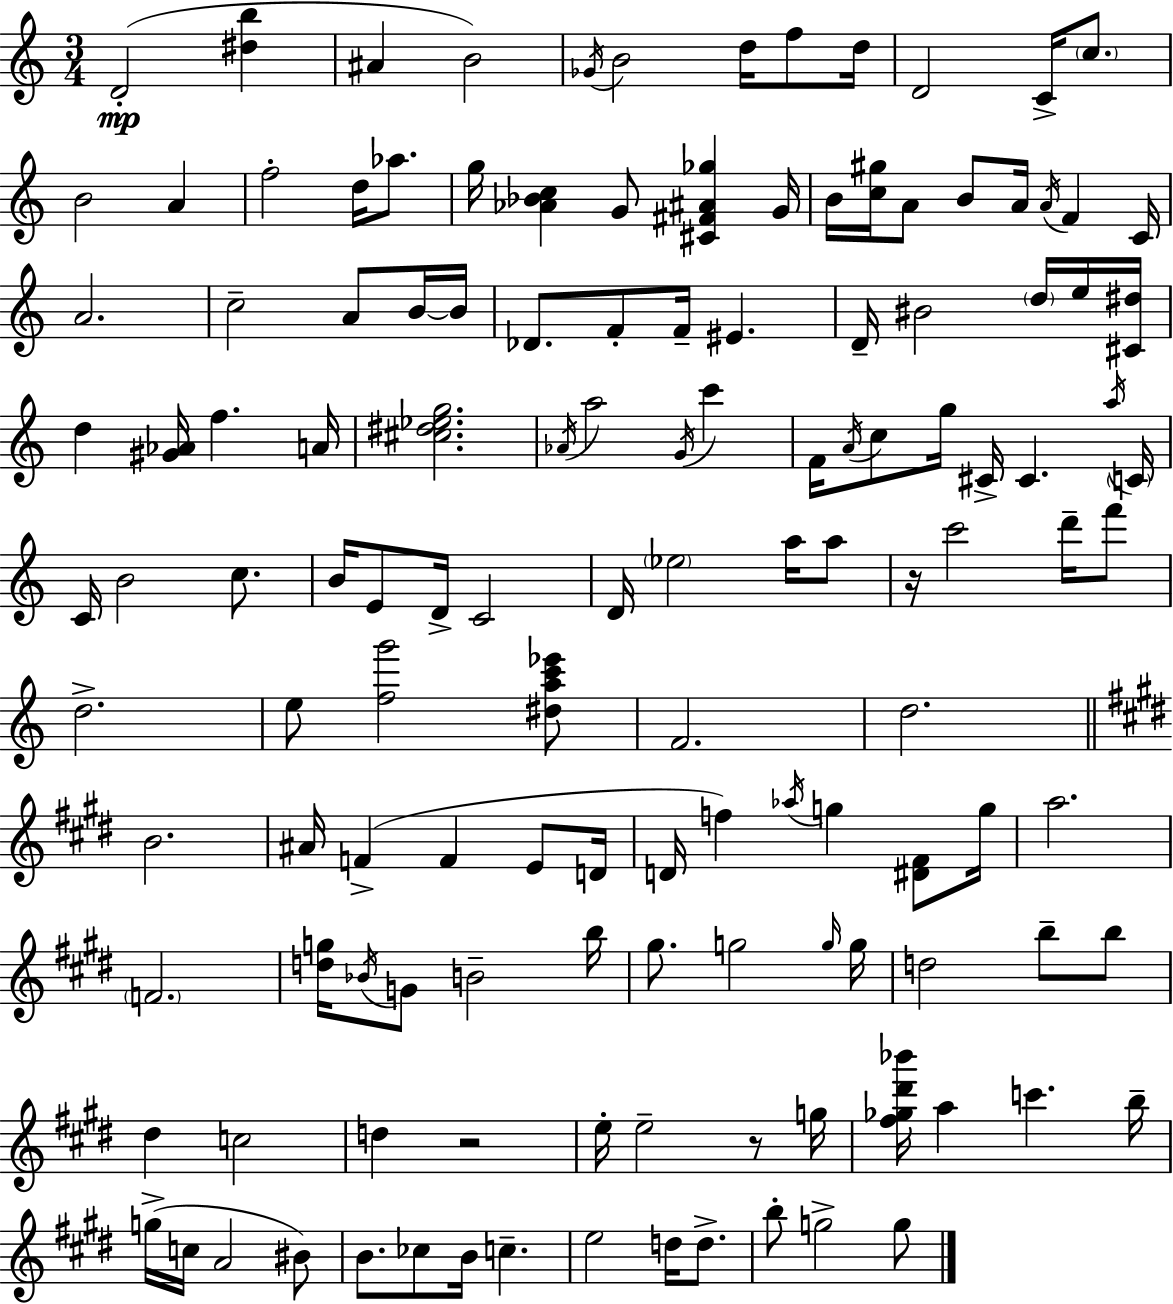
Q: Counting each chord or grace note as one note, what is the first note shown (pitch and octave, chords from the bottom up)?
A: D4